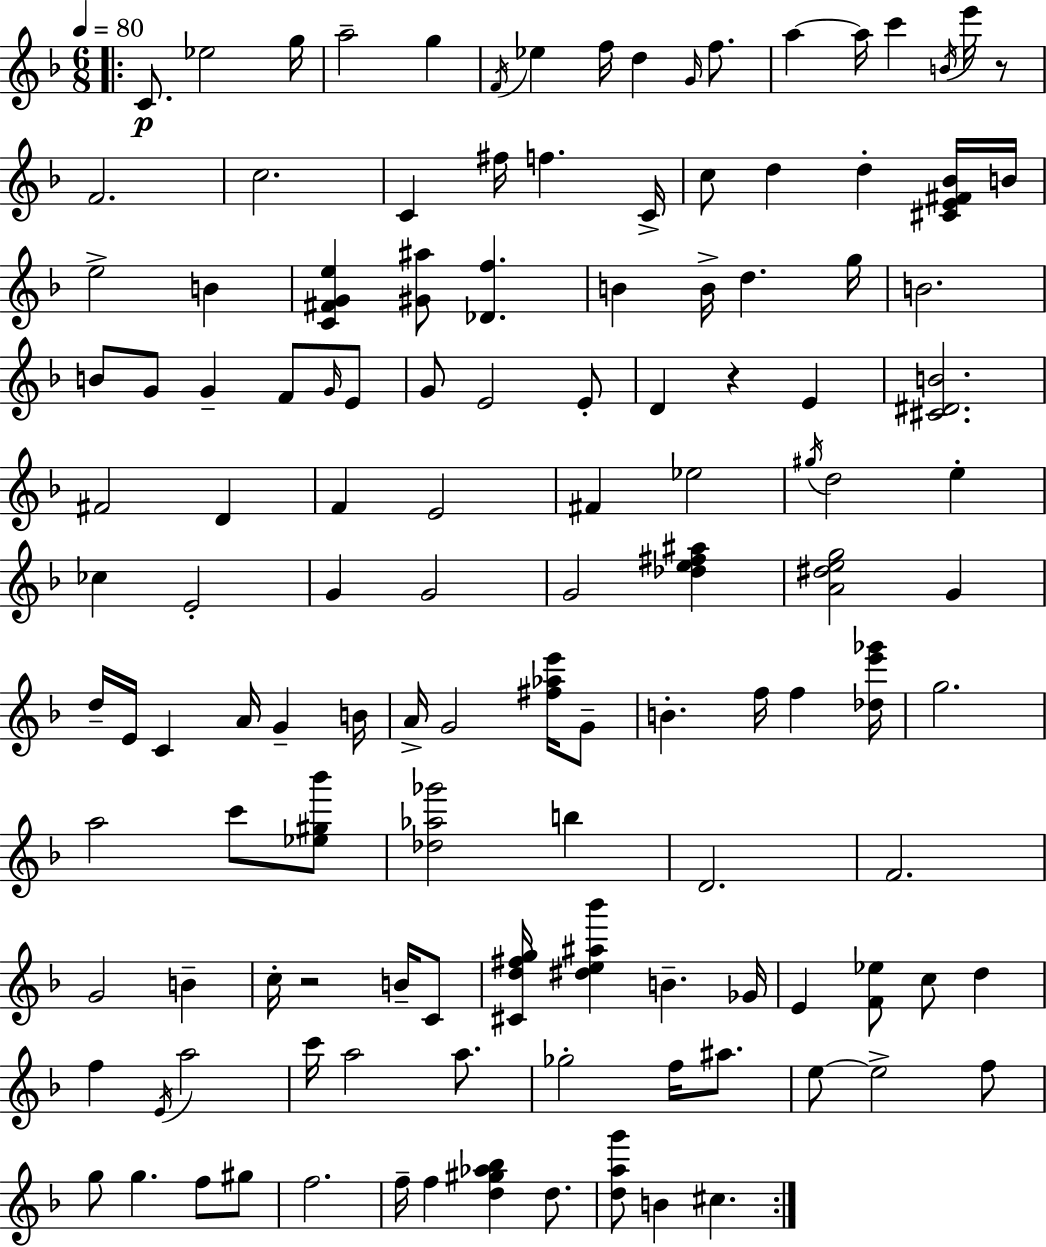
{
  \clef treble
  \numericTimeSignature
  \time 6/8
  \key f \major
  \tempo 4 = 80
  \repeat volta 2 { \bar ".|:" c'8.\p ees''2 g''16 | a''2-- g''4 | \acciaccatura { f'16 } ees''4 f''16 d''4 \grace { g'16 } f''8. | a''4~ a''16 c'''4 \acciaccatura { b'16 } e'''16 r8 | \break f'2. | c''2. | c'4 fis''16 f''4. c'16-> | c''8 d''4 d''4-. <cis' e' fis' bes'>16 b'16 | \break e''2-> b'4 | <c' fis' g' e''>4 <gis' ais''>8 <des' f''>4. | b'4 b'16-> d''4. g''16 | b'2. | \break b'8 g'8 g'4-- f'8 \grace { g'16 } e'8 | g'8 e'2 e'8-. | d'4 r4 e'4 | <cis' dis' b'>2. | \break fis'2 d'4 | f'4 e'2 | fis'4 ees''2 | \acciaccatura { gis''16 } d''2 e''4-. | \break ces''4 e'2-. | g'4 g'2 | g'2 <des'' e'' fis'' ais''>4 | <a' dis'' e'' g''>2 g'4 | \break d''16-- e'16 c'4 a'16 g'4-- b'16 | a'16-> g'2 <fis'' aes'' e'''>16 g'8-- | b'4.-. f''16 f''4 <des'' e''' ges'''>16 | g''2. | \break a''2 c'''8 <ees'' gis'' bes'''>8 | <des'' aes'' ges'''>2 b''4 | d'2. | f'2. | \break g'2 b'4-- | c''16-. r2 b'16-- c'8 | <cis' d'' fis'' g''>16 <dis'' e'' ais'' bes'''>4 b'4.-- ges'16 | e'4 <f' ees''>8 c''8 d''4 | \break f''4 \acciaccatura { e'16 } a''2 | c'''16 a''2 a''8. | ges''2-. f''16 ais''8. | e''8~ e''2-> f''8 | \break g''8 g''4. f''8 gis''8 | f''2. | f''16-- f''4 <d'' gis'' aes'' bes''>4 d''8. | <d'' a'' g'''>8 b'4 cis''4. | \break }
}